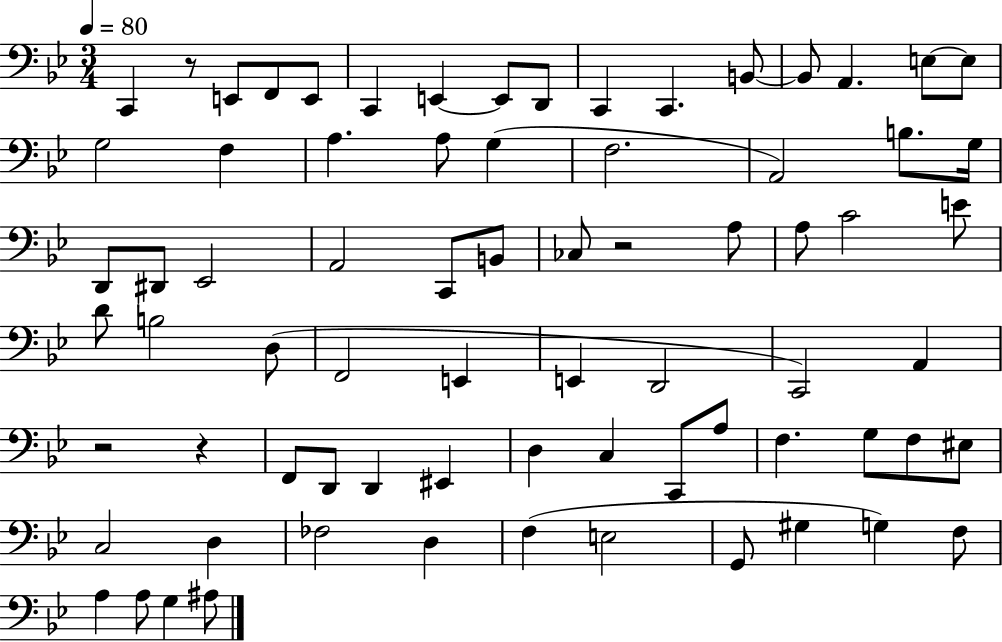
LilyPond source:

{
  \clef bass
  \numericTimeSignature
  \time 3/4
  \key bes \major
  \tempo 4 = 80
  c,4 r8 e,8 f,8 e,8 | c,4 e,4~ e,8 d,8 | c,4 c,4. b,8~ | b,8 a,4. e8~ e8 | \break g2 f4 | a4. a8 g4( | f2. | a,2) b8. g16 | \break d,8 dis,8 ees,2 | a,2 c,8 b,8 | ces8 r2 a8 | a8 c'2 e'8 | \break d'8 b2 d8( | f,2 e,4 | e,4 d,2 | c,2) a,4 | \break r2 r4 | f,8 d,8 d,4 eis,4 | d4 c4 c,8 a8 | f4. g8 f8 eis8 | \break c2 d4 | fes2 d4 | f4( e2 | g,8 gis4 g4) f8 | \break a4 a8 g4 ais8 | \bar "|."
}